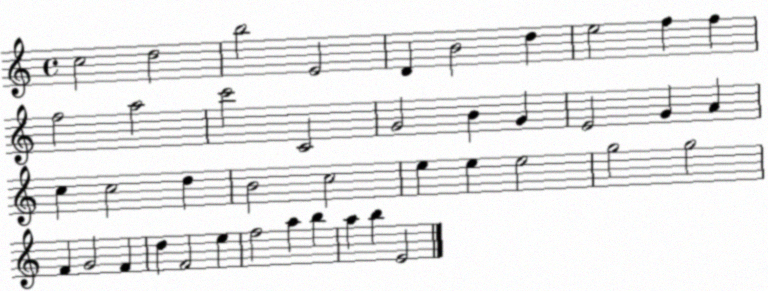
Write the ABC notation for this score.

X:1
T:
M:C
L:1/8
K:C
c4 d4 | b4 E4 | D2 B4 d2 | e4 f2 f2 |
f4 a4 | c'4 C4 | G4 B2 G2 | E4 G2 A2 |
c2 c4 d2 | B4 c4 | e2 e2 e4 | g4 g4 |
F2 G4 F2 | d2 F4 e2 | f4 a2 b2 | a2 b2 E4 |]